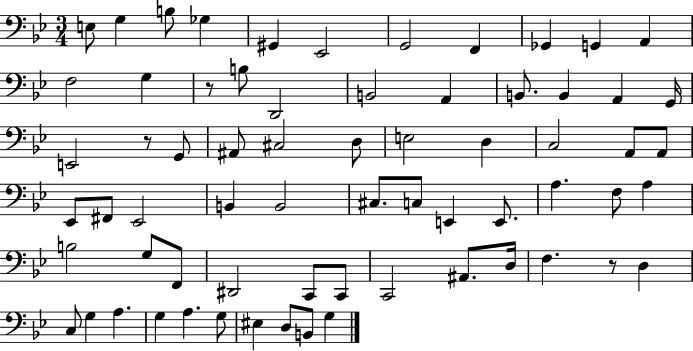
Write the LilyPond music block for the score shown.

{
  \clef bass
  \numericTimeSignature
  \time 3/4
  \key bes \major
  e8 g4 b8 ges4 | gis,4 ees,2 | g,2 f,4 | ges,4 g,4 a,4 | \break f2 g4 | r8 b8 d,2 | b,2 a,4 | b,8. b,4 a,4 g,16 | \break e,2 r8 g,8 | ais,8 cis2 d8 | e2 d4 | c2 a,8 a,8 | \break ees,8 fis,8 ees,2 | b,4 b,2 | cis8. c8 e,4 e,8. | a4. f8 a4 | \break b2 g8 f,8 | dis,2 c,8 c,8 | c,2 ais,8. d16 | f4. r8 d4 | \break c8 g4 a4. | g4 a4. g8 | eis4 d8 b,8 g4 | \bar "|."
}